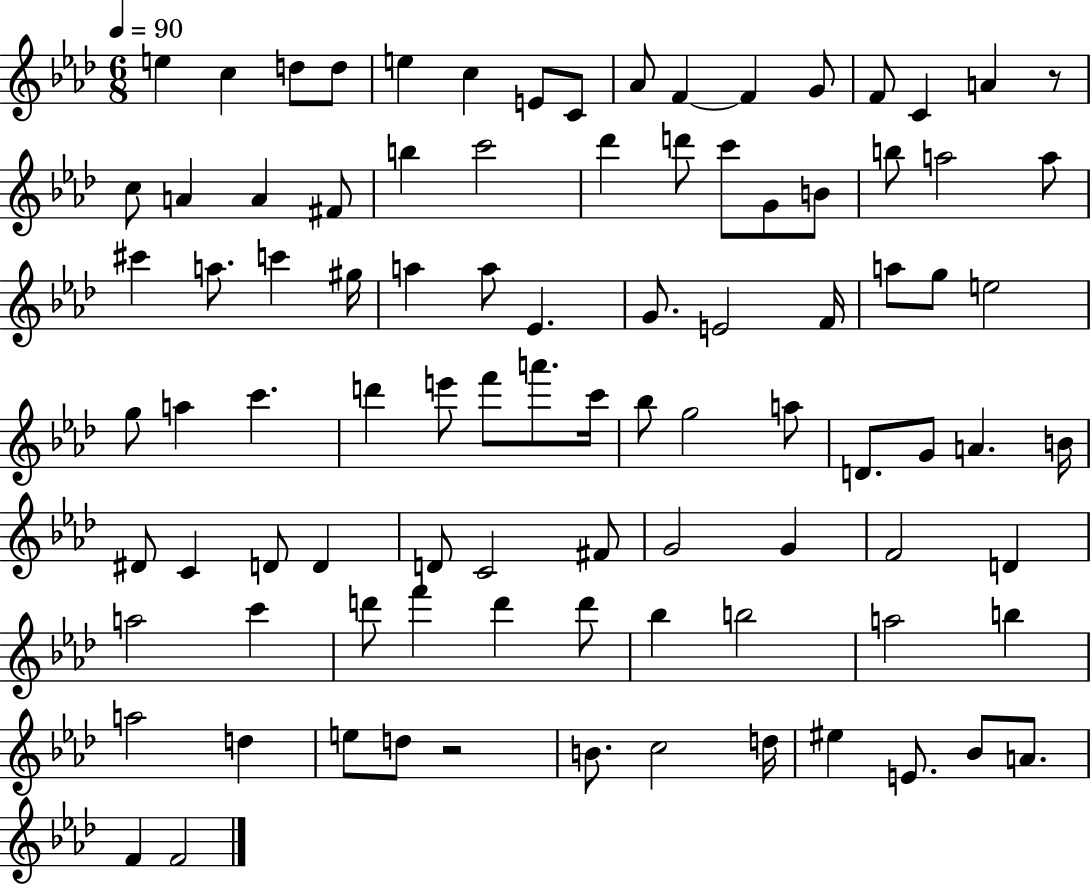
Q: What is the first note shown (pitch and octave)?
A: E5